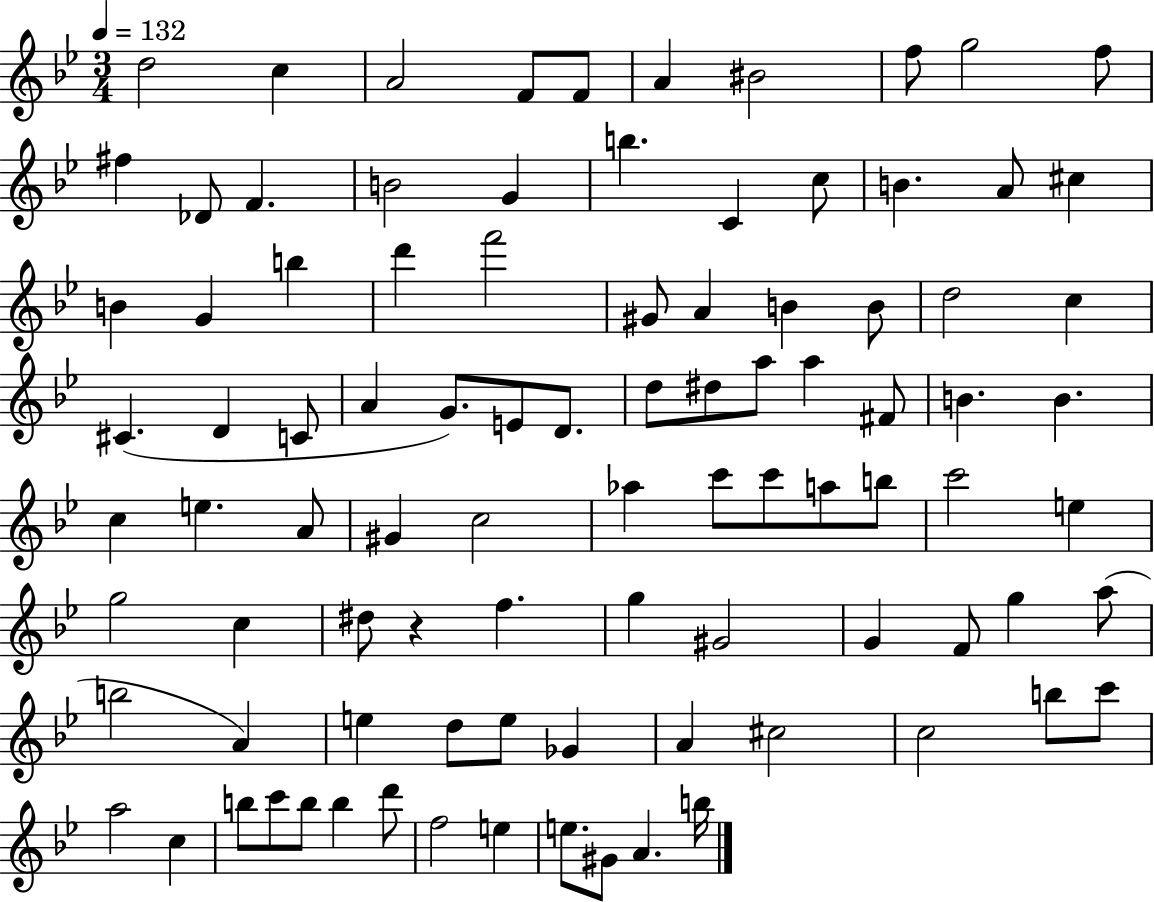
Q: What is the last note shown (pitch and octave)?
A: B5